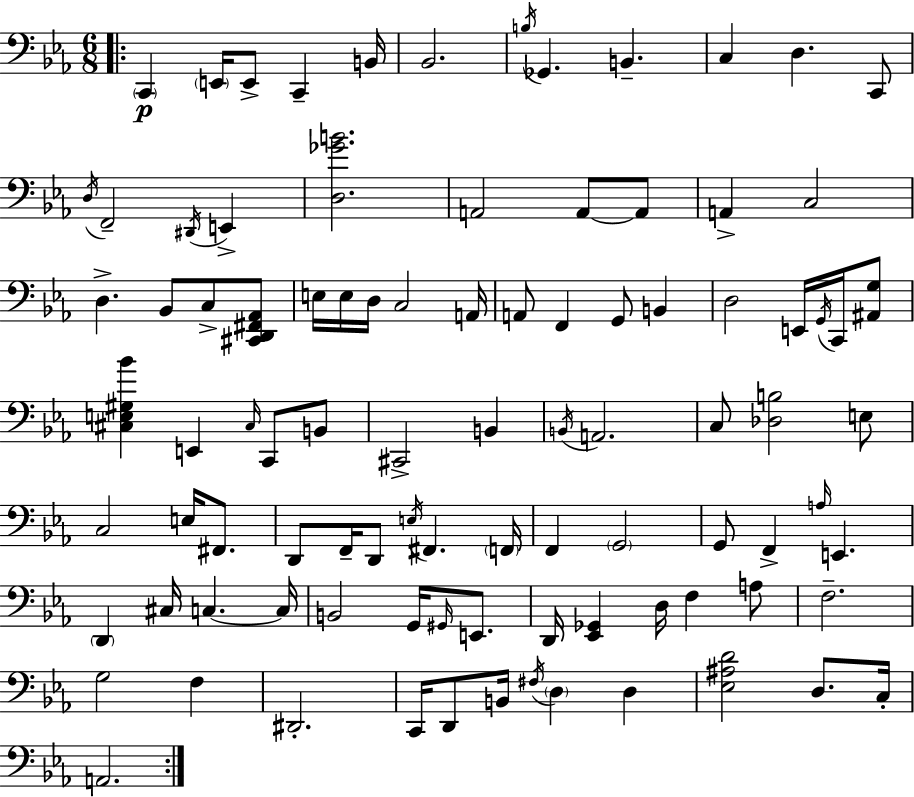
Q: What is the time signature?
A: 6/8